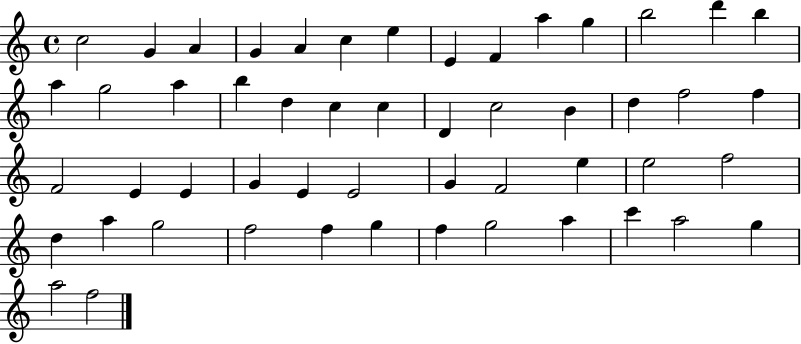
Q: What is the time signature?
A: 4/4